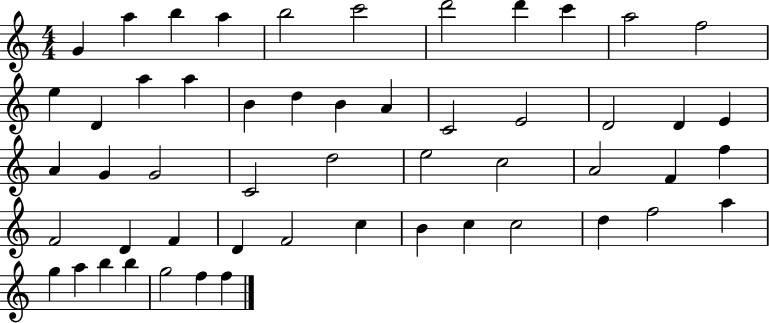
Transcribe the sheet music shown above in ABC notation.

X:1
T:
M:4/4
L:1/8
K:C
G2 a2 b2 a2 | b4 c'4 | d'4 d'2 c'2 | a4 f4 |
e2 D2 a2 a2 | B2 d2 B2 A2 | C4 E4 | D4 D2 E2 |
A2 G2 G4 | C4 d4 | e4 c4 | A4 F2 f2 |
F4 D2 F2 | D2 F4 c2 | B2 c2 c4 | d2 f4 a2 |
g2 a2 b2 b2 | g4 f2 f2 |]